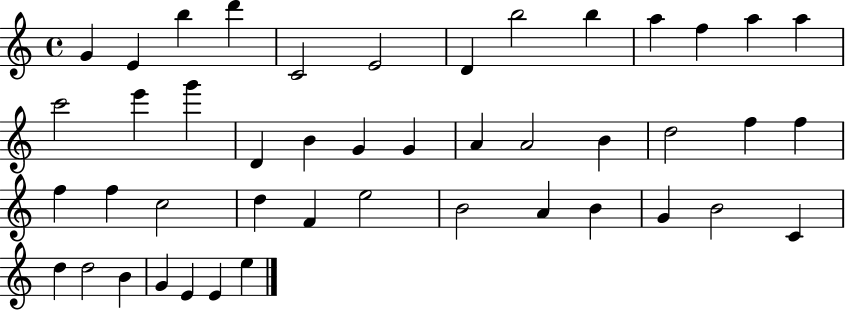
G4/q E4/q B5/q D6/q C4/h E4/h D4/q B5/h B5/q A5/q F5/q A5/q A5/q C6/h E6/q G6/q D4/q B4/q G4/q G4/q A4/q A4/h B4/q D5/h F5/q F5/q F5/q F5/q C5/h D5/q F4/q E5/h B4/h A4/q B4/q G4/q B4/h C4/q D5/q D5/h B4/q G4/q E4/q E4/q E5/q